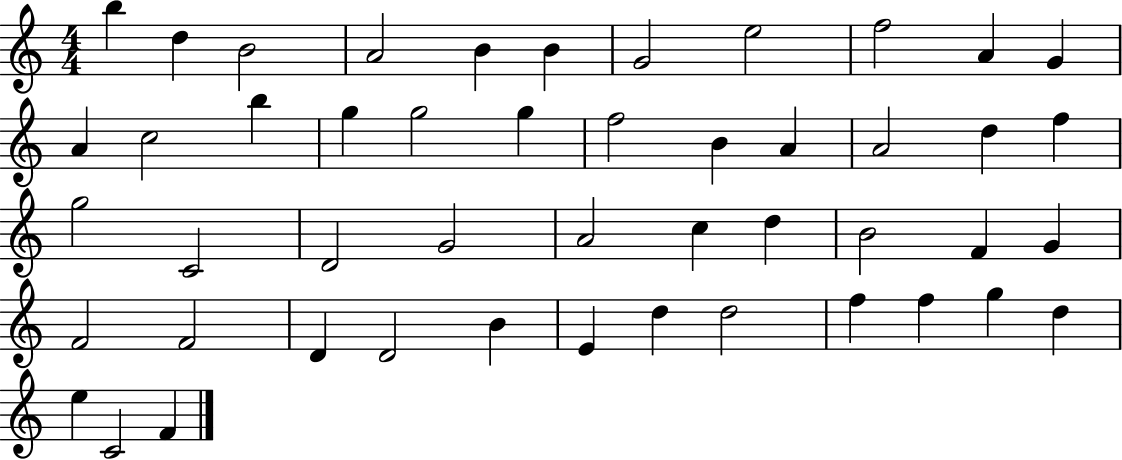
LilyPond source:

{
  \clef treble
  \numericTimeSignature
  \time 4/4
  \key c \major
  b''4 d''4 b'2 | a'2 b'4 b'4 | g'2 e''2 | f''2 a'4 g'4 | \break a'4 c''2 b''4 | g''4 g''2 g''4 | f''2 b'4 a'4 | a'2 d''4 f''4 | \break g''2 c'2 | d'2 g'2 | a'2 c''4 d''4 | b'2 f'4 g'4 | \break f'2 f'2 | d'4 d'2 b'4 | e'4 d''4 d''2 | f''4 f''4 g''4 d''4 | \break e''4 c'2 f'4 | \bar "|."
}